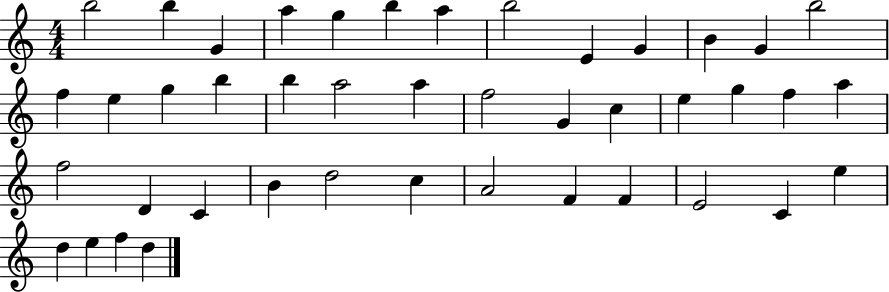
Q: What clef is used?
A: treble